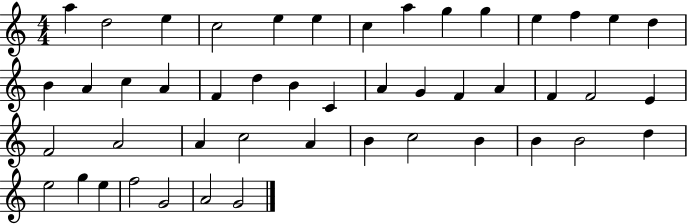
X:1
T:
M:4/4
L:1/8
K:C
a2 d4 e2 | c4 e2 e2 | c2 a2 g2 g2 | e2 f2 e2 d2 |
B2 A2 c2 A2 | F2 d2 B2 C2 | A2 G2 F2 A2 | F2 F4 E2 |
F4 A4 | A2 c4 A2 | B2 c4 B2 | B2 B4 d2 |
e4 g2 e2 | f4 G4 | A4 G4 |]